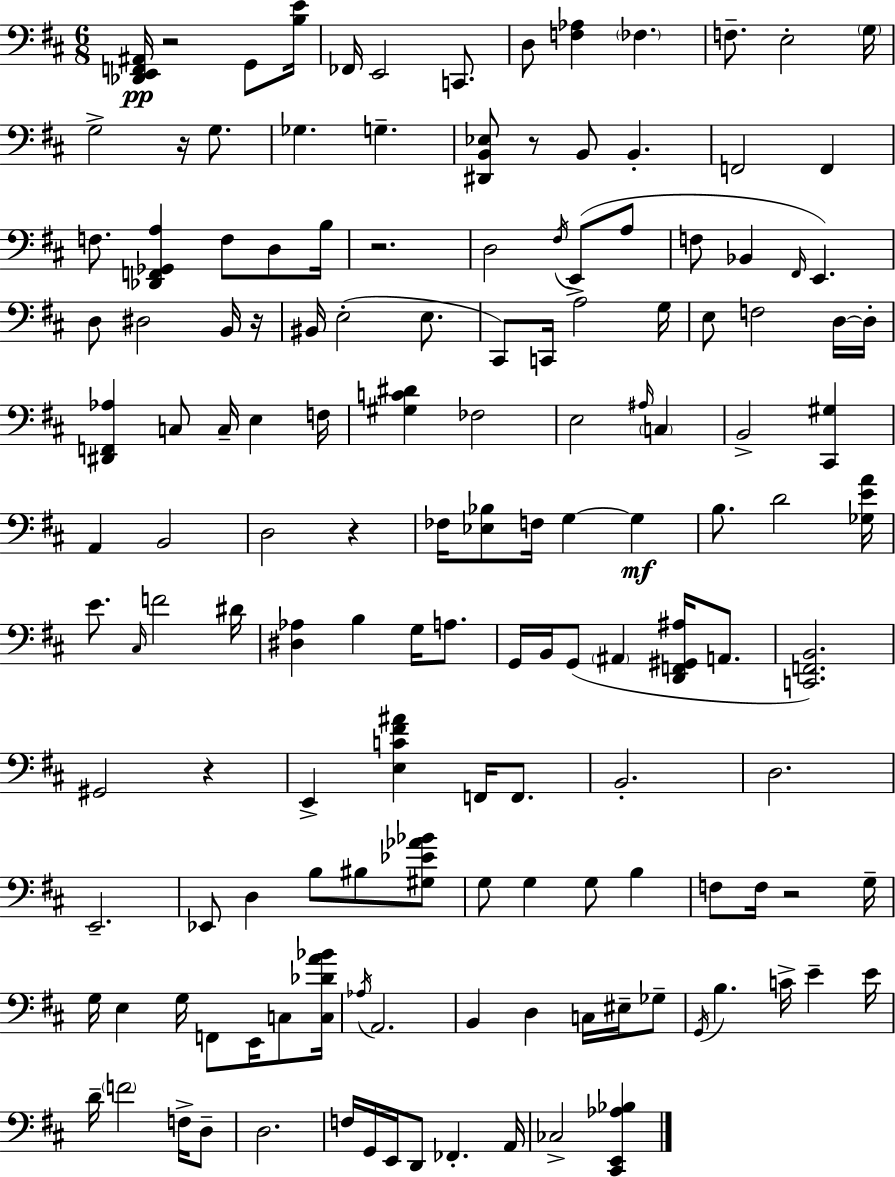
{
  \clef bass
  \numericTimeSignature
  \time 6/8
  \key d \major
  <des, e, f, ais,>16\pp r2 g,8 <b e'>16 | fes,16 e,2 c,8. | d8 <f aes>4 \parenthesize fes4. | f8.-- e2-. \parenthesize g16 | \break g2-> r16 g8. | ges4. g4.-- | <dis, b, ees>8 r8 b,8 b,4.-. | f,2 f,4 | \break f8. <des, f, ges, a>4 f8 d8 b16 | r2. | d2 \acciaccatura { fis16 }( e,8-> a8 | f8 bes,4 \grace { fis,16 }) e,4. | \break d8 dis2 b,16 r16 | bis,16 e2-.( e8. | cis,8) c,16 a2 g16 | e8 f2 d16~ d16-. | \break <dis, f, aes>4 c8 c16-- e4 f16 | <gis c' dis'>4 fes2 | e2 \grace { ais16 } \parenthesize c4 | b,2-> <cis, gis>4 | \break a,4 b,2 | d2 r4 | fes16 <ees bes>8 f16 g4~ g4\mf | b8. d'2 <ges e' a'>16 | \break e'8. \grace { cis16 } f'2 dis'16 | <dis aes>4 b4 g16 a8. | g,16 b,16 g,8( \parenthesize ais,4 <d, f, gis, ais>16 a,8. | <c, f, b,>2.) | \break gis,2 r4 | e,4-> <e c' fis' ais'>4 f,16 f,8. | b,2.-. | d2. | \break e,2.-- | ees,8 d4 b8 bis8 <gis ees' aes' bes'>8 | g8 g4 g8 b4 | f8 f16 r2 g16-- | \break g16 e4 g16 f,8 e,16 c8 <c des' a' bes'>16 | \acciaccatura { aes16 } a,2. | b,4 d4 c16 eis16-- ges8-- | \acciaccatura { g,16 } b4. c'16-> e'4-- e'16 | \break d'16-- \parenthesize f'2 f16-> d8-- | d2. | f16 g,16 e,16 d,8 fes,4.-. a,16 | ces2-> <cis, e, aes bes>4 | \break \bar "|."
}